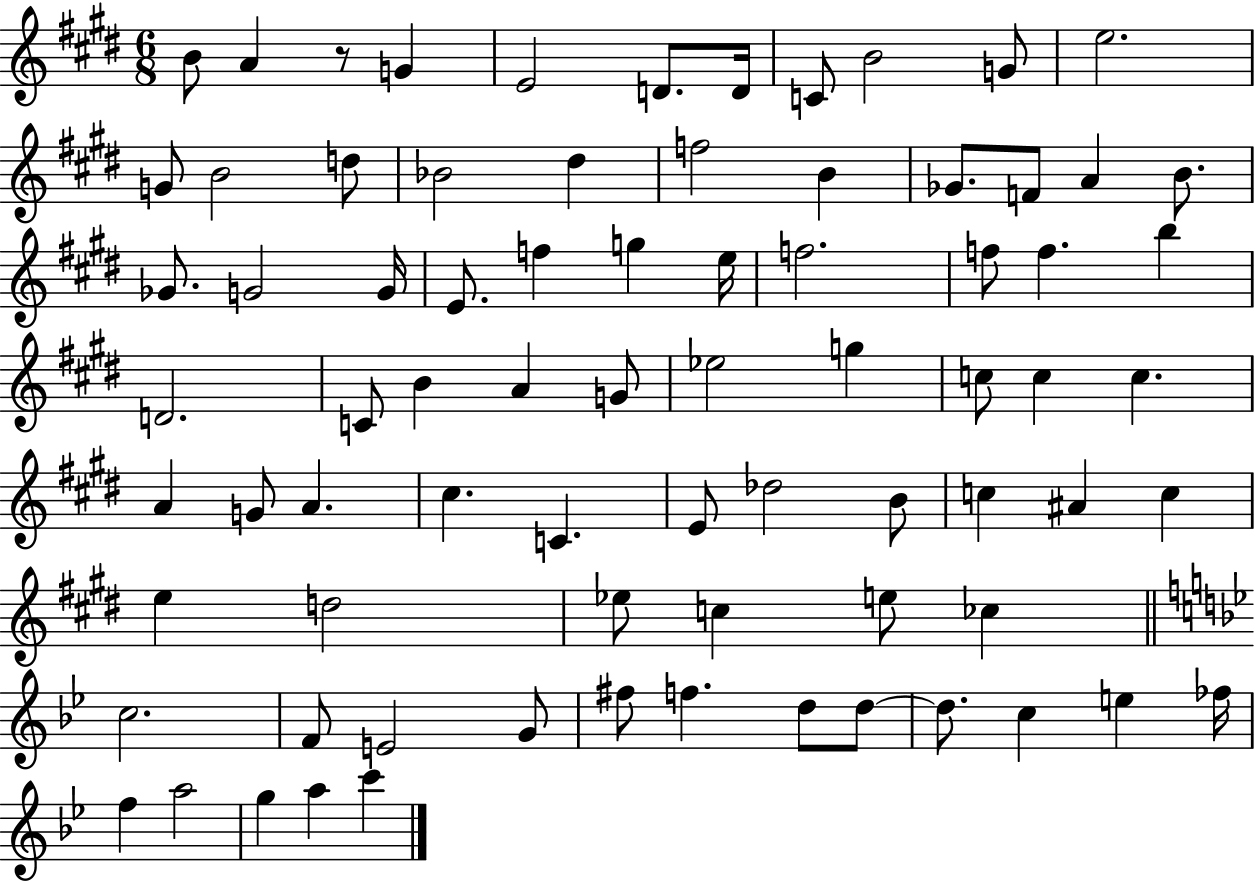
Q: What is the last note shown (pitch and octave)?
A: C6